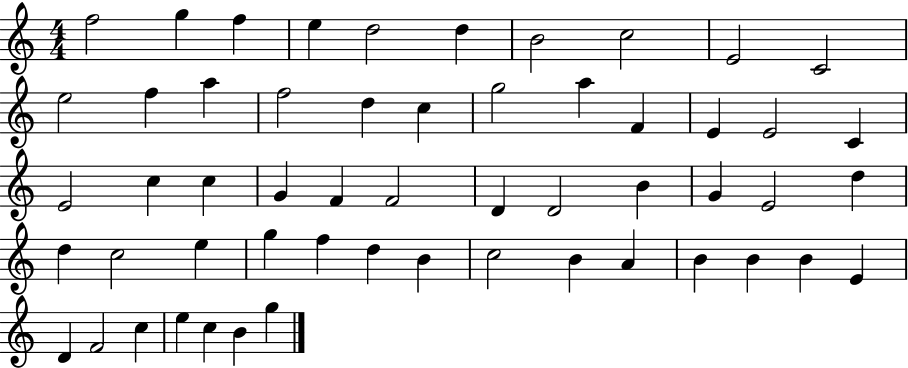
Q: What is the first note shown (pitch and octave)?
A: F5